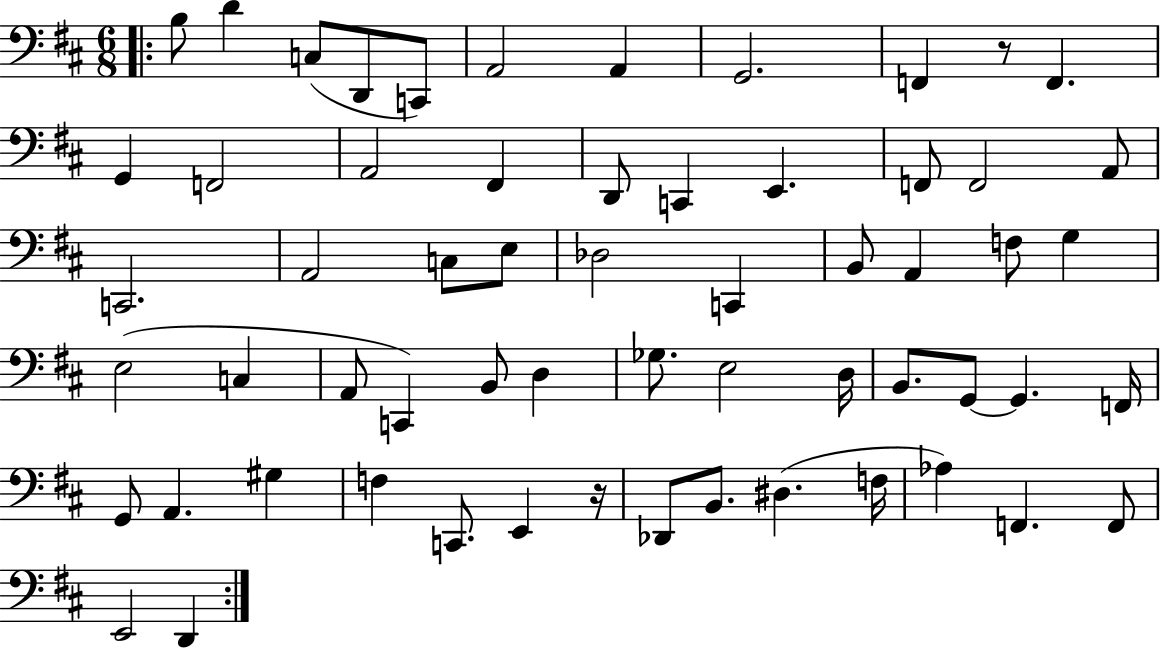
{
  \clef bass
  \numericTimeSignature
  \time 6/8
  \key d \major
  \repeat volta 2 { \bar ".|:" b8 d'4 c8( d,8 c,8) | a,2 a,4 | g,2. | f,4 r8 f,4. | \break g,4 f,2 | a,2 fis,4 | d,8 c,4 e,4. | f,8 f,2 a,8 | \break c,2. | a,2 c8 e8 | des2 c,4 | b,8 a,4 f8 g4 | \break e2( c4 | a,8 c,4) b,8 d4 | ges8. e2 d16 | b,8. g,8~ g,4. f,16 | \break g,8 a,4. gis4 | f4 c,8. e,4 r16 | des,8 b,8. dis4.( f16 | aes4) f,4. f,8 | \break e,2 d,4 | }
}